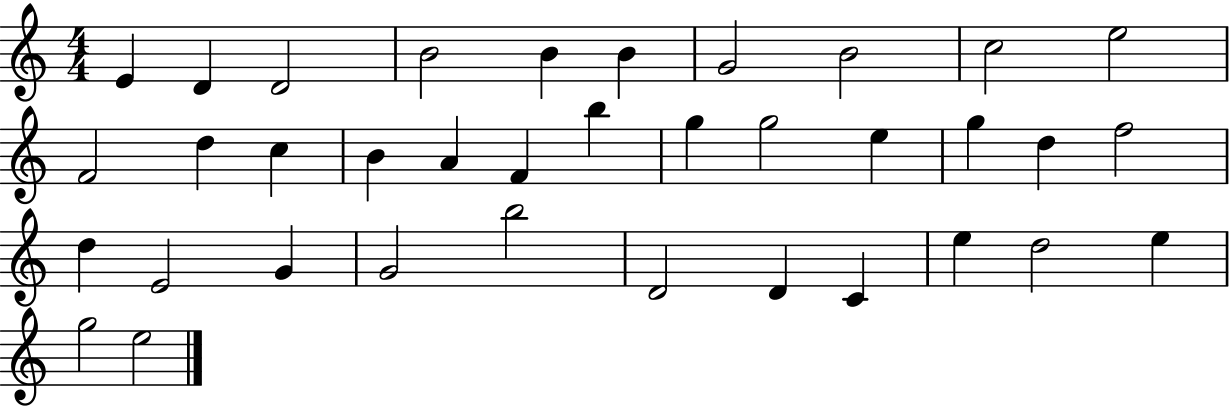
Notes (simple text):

E4/q D4/q D4/h B4/h B4/q B4/q G4/h B4/h C5/h E5/h F4/h D5/q C5/q B4/q A4/q F4/q B5/q G5/q G5/h E5/q G5/q D5/q F5/h D5/q E4/h G4/q G4/h B5/h D4/h D4/q C4/q E5/q D5/h E5/q G5/h E5/h